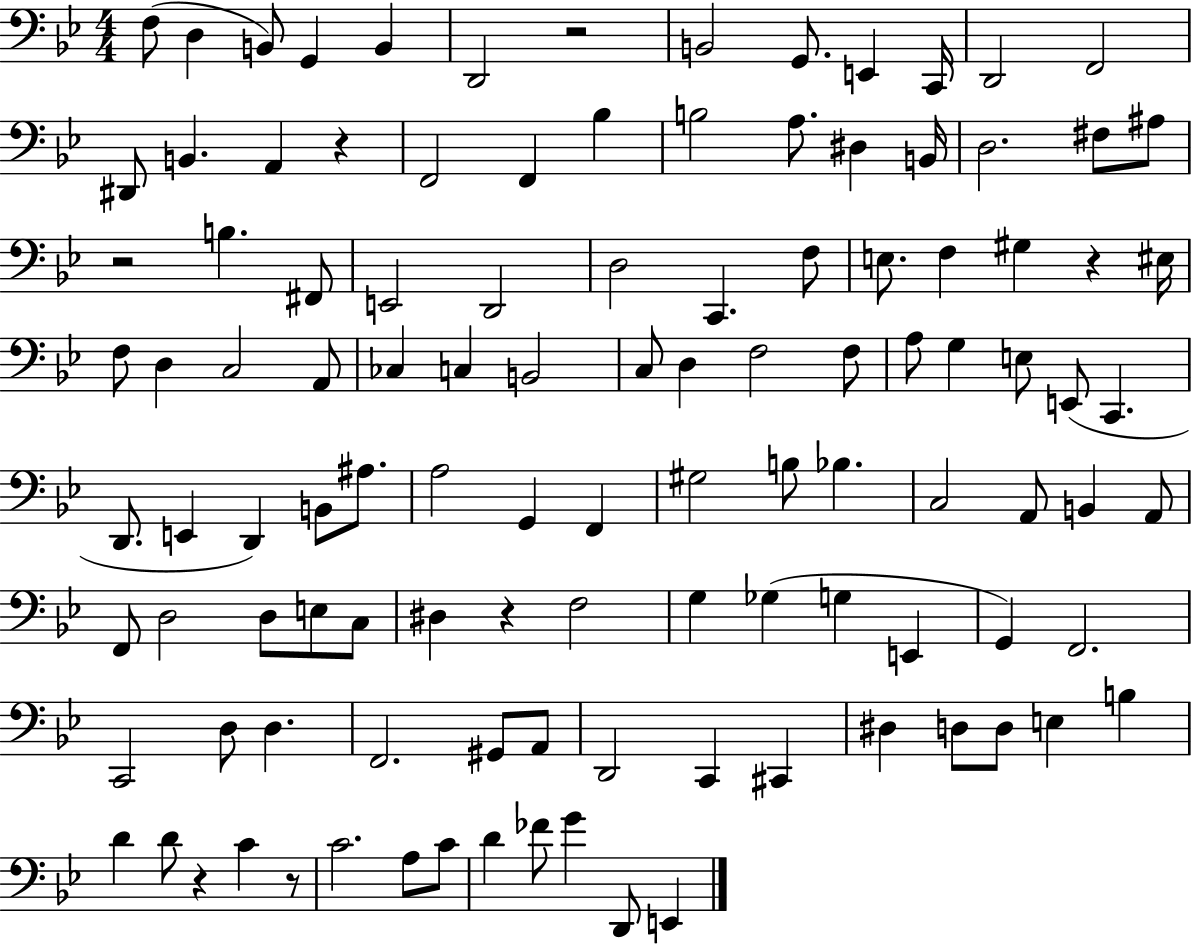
{
  \clef bass
  \numericTimeSignature
  \time 4/4
  \key bes \major
  f8( d4 b,8) g,4 b,4 | d,2 r2 | b,2 g,8. e,4 c,16 | d,2 f,2 | \break dis,8 b,4. a,4 r4 | f,2 f,4 bes4 | b2 a8. dis4 b,16 | d2. fis8 ais8 | \break r2 b4. fis,8 | e,2 d,2 | d2 c,4. f8 | e8. f4 gis4 r4 eis16 | \break f8 d4 c2 a,8 | ces4 c4 b,2 | c8 d4 f2 f8 | a8 g4 e8 e,8( c,4. | \break d,8. e,4 d,4) b,8 ais8. | a2 g,4 f,4 | gis2 b8 bes4. | c2 a,8 b,4 a,8 | \break f,8 d2 d8 e8 c8 | dis4 r4 f2 | g4 ges4( g4 e,4 | g,4) f,2. | \break c,2 d8 d4. | f,2. gis,8 a,8 | d,2 c,4 cis,4 | dis4 d8 d8 e4 b4 | \break d'4 d'8 r4 c'4 r8 | c'2. a8 c'8 | d'4 fes'8 g'4 d,8 e,4 | \bar "|."
}